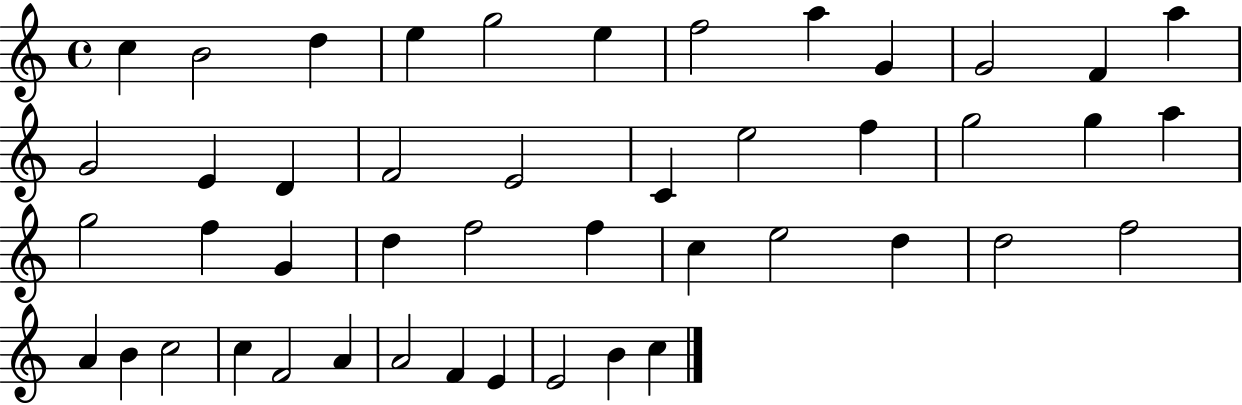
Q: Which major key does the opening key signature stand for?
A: C major